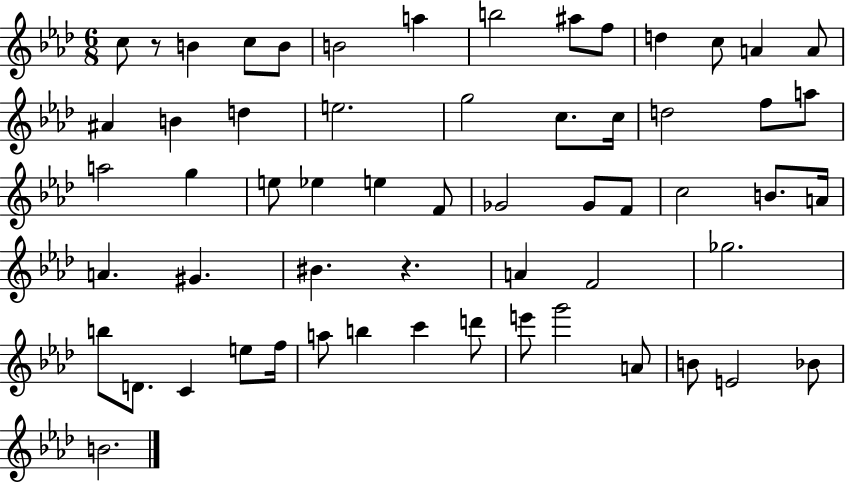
C5/e R/e B4/q C5/e B4/e B4/h A5/q B5/h A#5/e F5/e D5/q C5/e A4/q A4/e A#4/q B4/q D5/q E5/h. G5/h C5/e. C5/s D5/h F5/e A5/e A5/h G5/q E5/e Eb5/q E5/q F4/e Gb4/h Gb4/e F4/e C5/h B4/e. A4/s A4/q. G#4/q. B#4/q. R/q. A4/q F4/h Gb5/h. B5/e D4/e. C4/q E5/e F5/s A5/e B5/q C6/q D6/e E6/e G6/h A4/e B4/e E4/h Bb4/e B4/h.